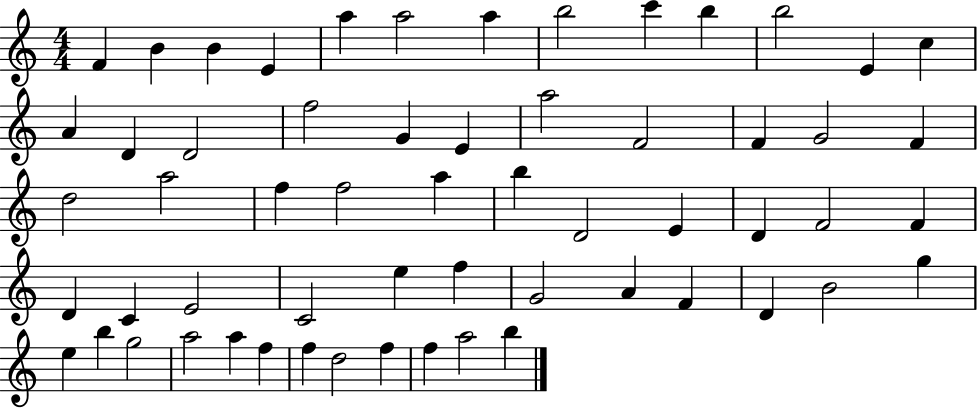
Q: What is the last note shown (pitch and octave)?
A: B5